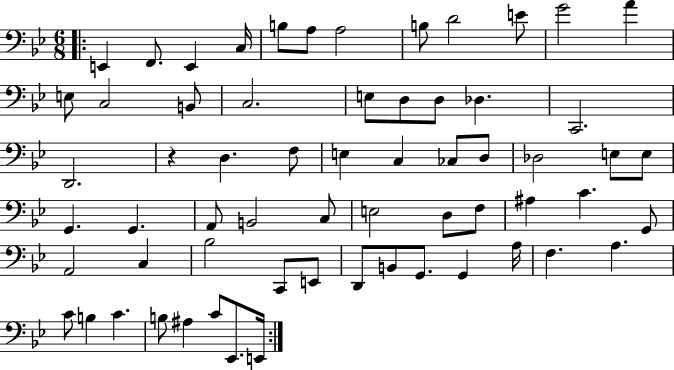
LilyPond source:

{
  \clef bass
  \numericTimeSignature
  \time 6/8
  \key bes \major
  \repeat volta 2 { \bar ".|:" e,4 f,8. e,4 c16 | b8 a8 a2 | b8 d'2 e'8 | g'2 a'4 | \break e8 c2 b,8 | c2. | e8 d8 d8 des4. | c,2. | \break d,2. | r4 d4. f8 | e4 c4 ces8 d8 | des2 e8 e8 | \break g,4. g,4. | a,8 b,2 c8 | e2 d8 f8 | ais4 c'4. g,8 | \break a,2 c4 | bes2 c,8 e,8 | d,8 b,8 g,8. g,4 a16 | f4. a4. | \break c'8 b4 c'4. | b8 ais4 c'8 ees,8. e,16 | }
}